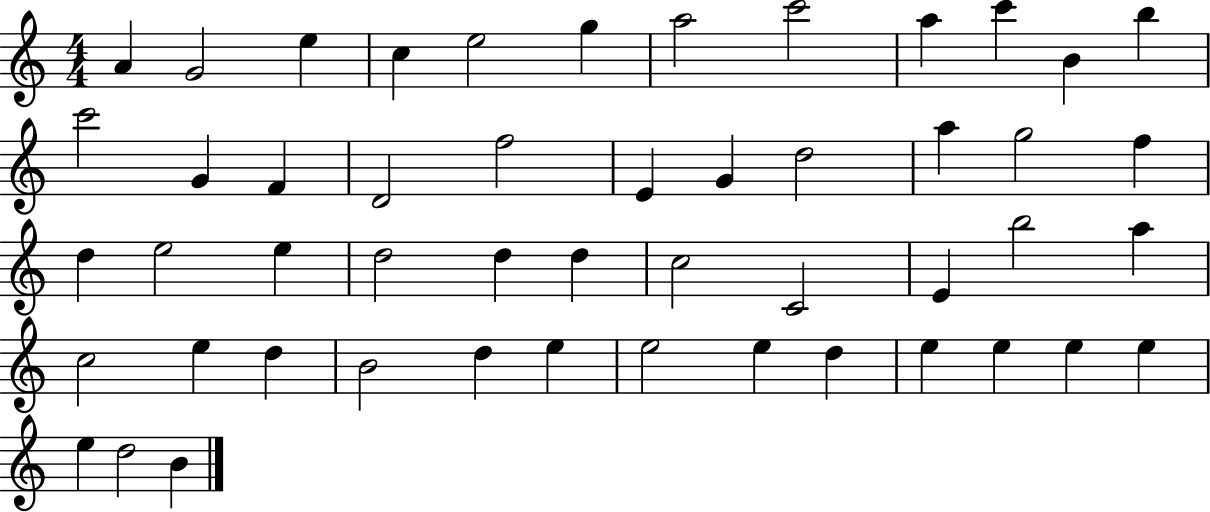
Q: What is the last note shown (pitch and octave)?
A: B4